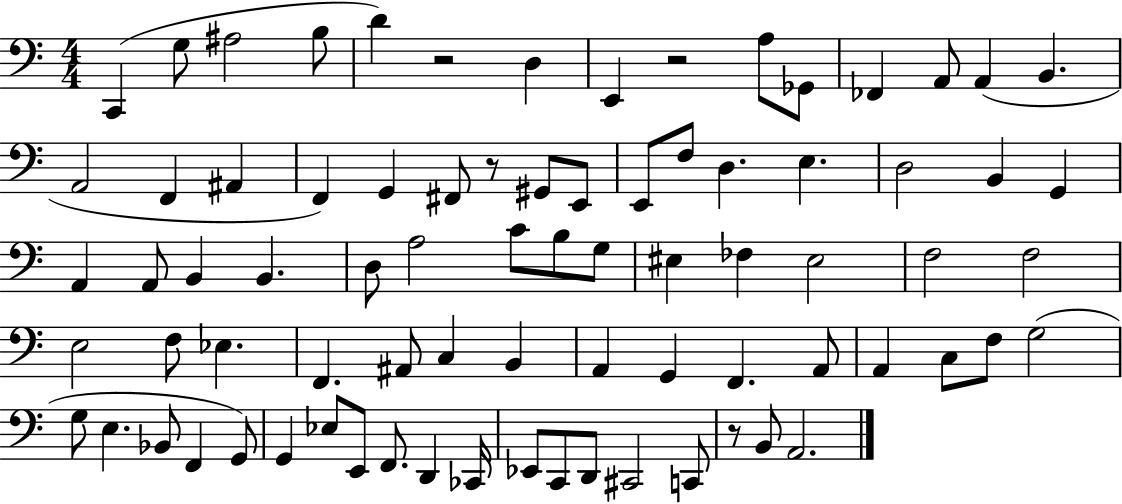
{
  \clef bass
  \numericTimeSignature
  \time 4/4
  \key c \major
  c,4( g8 ais2 b8 | d'4) r2 d4 | e,4 r2 a8 ges,8 | fes,4 a,8 a,4( b,4. | \break a,2 f,4 ais,4 | f,4) g,4 fis,8 r8 gis,8 e,8 | e,8 f8 d4. e4. | d2 b,4 g,4 | \break a,4 a,8 b,4 b,4. | d8 a2 c'8 b8 g8 | eis4 fes4 eis2 | f2 f2 | \break e2 f8 ees4. | f,4. ais,8 c4 b,4 | a,4 g,4 f,4. a,8 | a,4 c8 f8 g2( | \break g8 e4. bes,8 f,4 g,8) | g,4 ees8 e,8 f,8. d,4 ces,16 | ees,8 c,8 d,8 cis,2 c,8 | r8 b,8 a,2. | \break \bar "|."
}